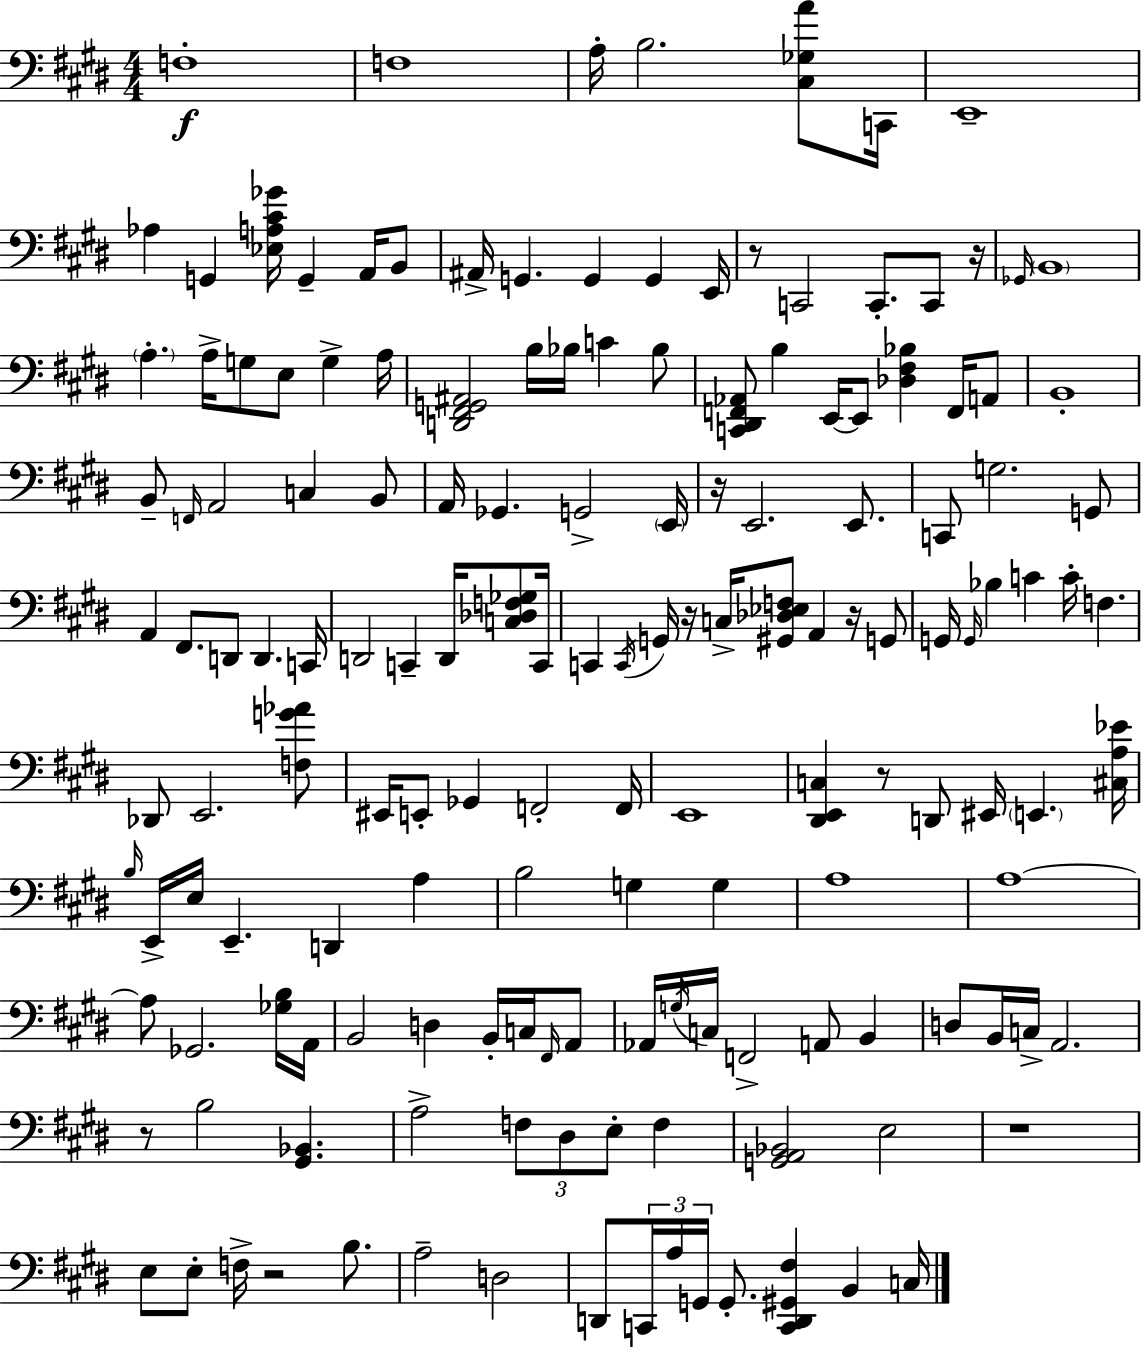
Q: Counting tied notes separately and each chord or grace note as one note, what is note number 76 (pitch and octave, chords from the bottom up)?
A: Bb3